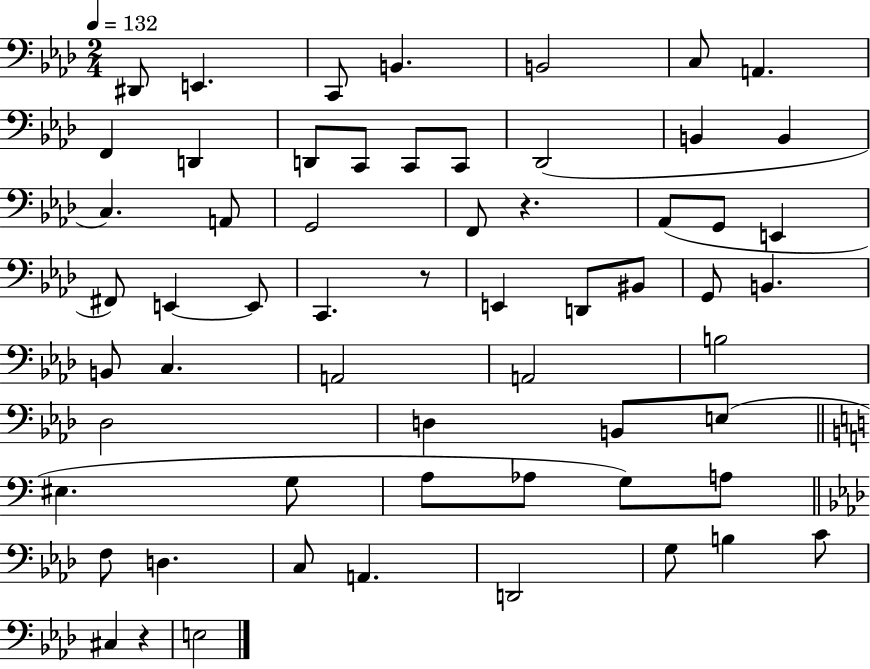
D#2/e E2/q. C2/e B2/q. B2/h C3/e A2/q. F2/q D2/q D2/e C2/e C2/e C2/e Db2/h B2/q B2/q C3/q. A2/e G2/h F2/e R/q. Ab2/e G2/e E2/q F#2/e E2/q E2/e C2/q. R/e E2/q D2/e B#2/e G2/e B2/q. B2/e C3/q. A2/h A2/h B3/h Db3/h D3/q B2/e E3/e E#3/q. G3/e A3/e Ab3/e G3/e A3/e F3/e D3/q. C3/e A2/q. D2/h G3/e B3/q C4/e C#3/q R/q E3/h